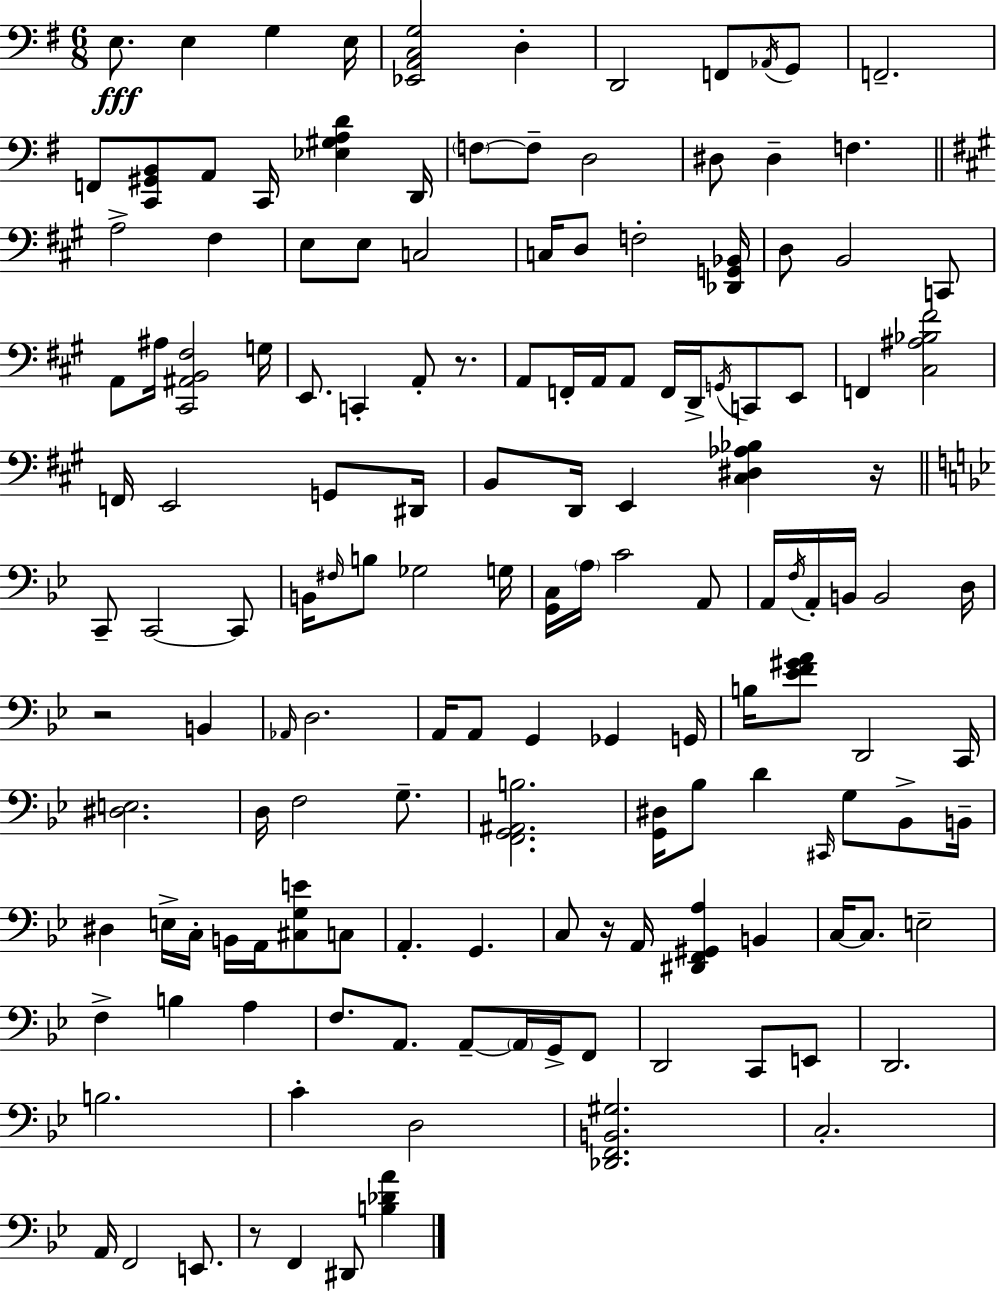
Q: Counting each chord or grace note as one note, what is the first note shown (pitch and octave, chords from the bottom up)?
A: E3